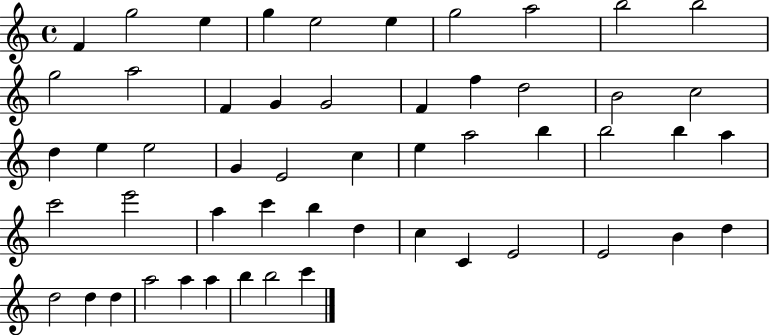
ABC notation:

X:1
T:
M:C
L:1/8
K:C
F2 g4 e2 | g2 e4 e2 | g4 a4 | b4 b4 |
g4 a4 | F2 G2 G4 | F2 f2 d4 | B4 c4 |
d2 e2 e4 | G2 E4 c2 | e2 a4 b2 | b4 b2 a2 |
c'4 e'4 | a2 c'2 b2 d2 | c2 C2 E4 | E4 B2 d2 |
d4 d2 d2 | a4 a2 a2 | b2 b4 c'2 |]